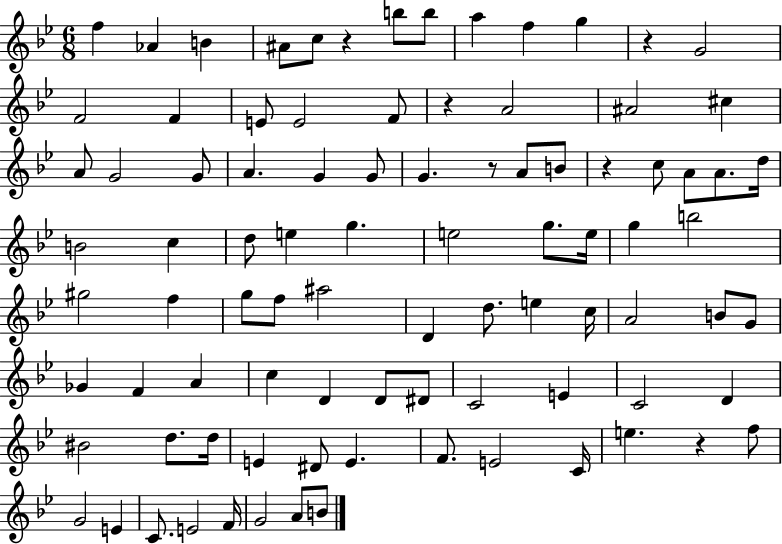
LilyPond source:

{
  \clef treble
  \numericTimeSignature
  \time 6/8
  \key bes \major
  f''4 aes'4 b'4 | ais'8 c''8 r4 b''8 b''8 | a''4 f''4 g''4 | r4 g'2 | \break f'2 f'4 | e'8 e'2 f'8 | r4 a'2 | ais'2 cis''4 | \break a'8 g'2 g'8 | a'4. g'4 g'8 | g'4. r8 a'8 b'8 | r4 c''8 a'8 a'8. d''16 | \break b'2 c''4 | d''8 e''4 g''4. | e''2 g''8. e''16 | g''4 b''2 | \break gis''2 f''4 | g''8 f''8 ais''2 | d'4 d''8. e''4 c''16 | a'2 b'8 g'8 | \break ges'4 f'4 a'4 | c''4 d'4 d'8 dis'8 | c'2 e'4 | c'2 d'4 | \break bis'2 d''8. d''16 | e'4 dis'8 e'4. | f'8. e'2 c'16 | e''4. r4 f''8 | \break g'2 e'4 | c'8. e'2 f'16 | g'2 a'8 b'8 | \bar "|."
}